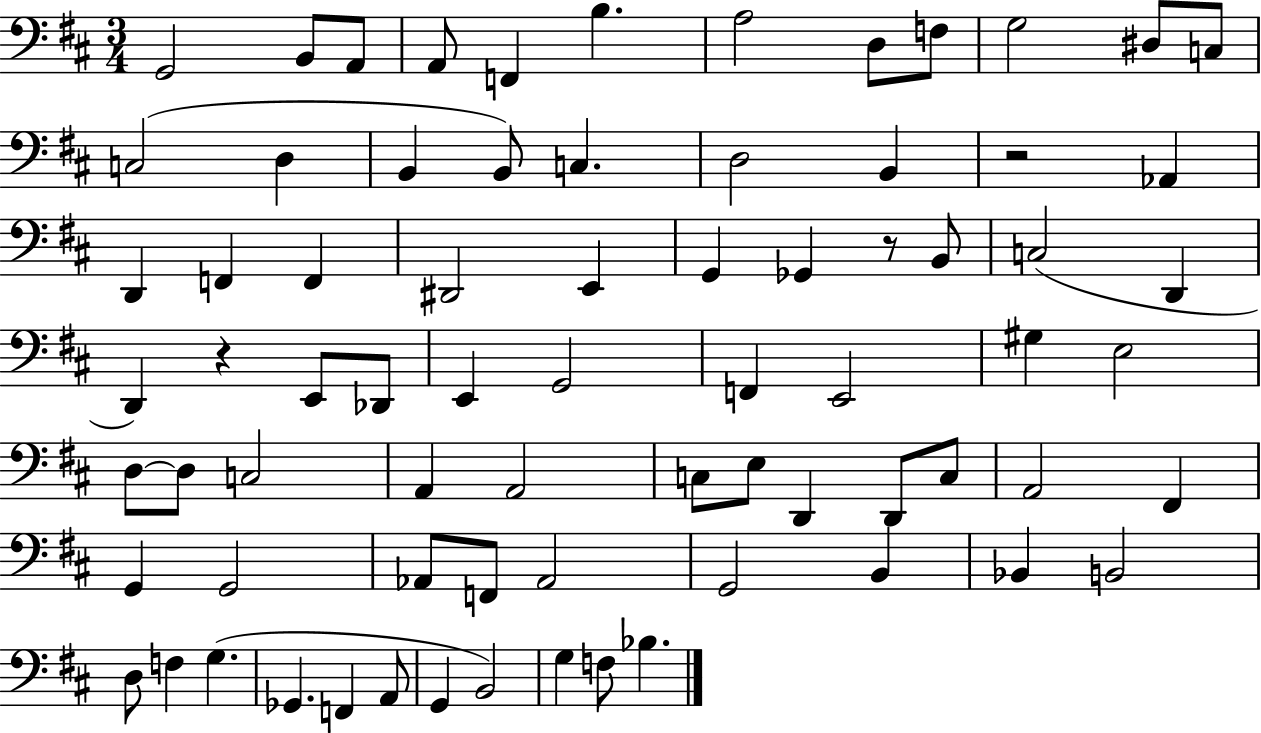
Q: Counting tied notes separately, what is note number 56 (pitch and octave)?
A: Ab2